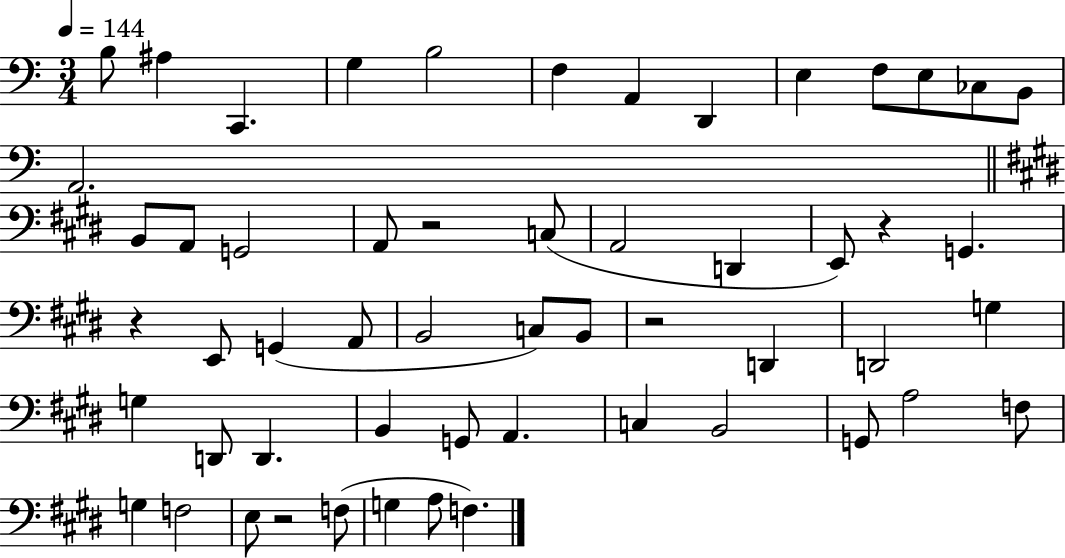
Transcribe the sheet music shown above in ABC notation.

X:1
T:
M:3/4
L:1/8
Q:1/4=144
K:C clef=bass
B, ^A,2 C,,3 | G,2 B,4 | F,2 A,,2 D,,2 | E,2 F, E, _C, B,, |
A,,6 ||
K:E clef=bass
B,, A,, =G,,4 | A,, z4 (=C, | A,,4 =D,,2 | E,,) z2 =G,,3 |
z2 E,, (=G,,2 A,, | B,,4 =C,) B,, | z4 =D,,2 | =D,,4 =G,2 |
=G,2 =D,, =D,,3 | B,,2 =G,, A,,3 | =C,2 B,,4 | =G,, A,4 =F, |
=G,2 =F,4 | E, z4 (=F, | =G,2 A, =F,3) |]